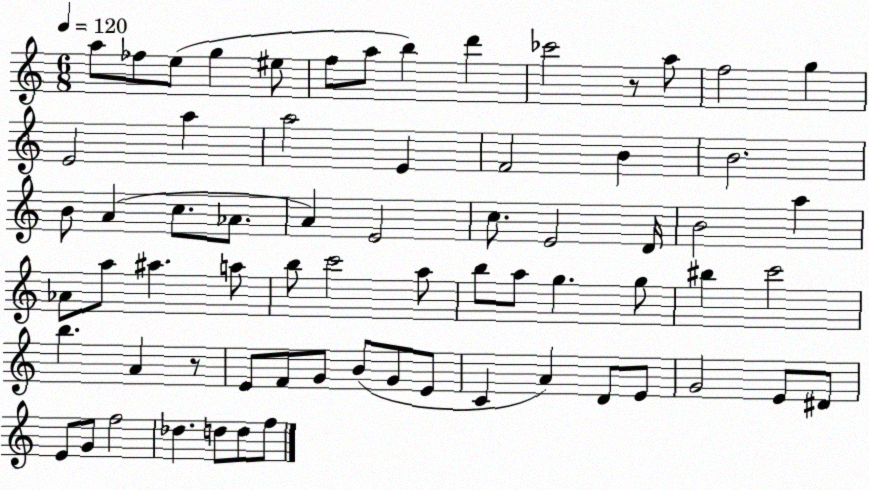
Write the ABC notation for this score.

X:1
T:
M:6/8
L:1/8
Q:1/4=120
K:C
a _f (e g2 ^e | f a b2) d'2 | _c'4 z a | f4 g2 |
E4 a2 | a4 E2 | F4 B2 | B6 |
B (A2 c3/2 _A3/2 | A2) E4 | c3/2 E4 D/2 | B4 a2 |
_A =a ^a3 =a | b c'4 a | b a g3 g | ^b2 c'4 |
b3 A2 z | E F G (B G E | C2 A2) D E | G4 E ^D |
E G f4 | _d3 =d =d f |]